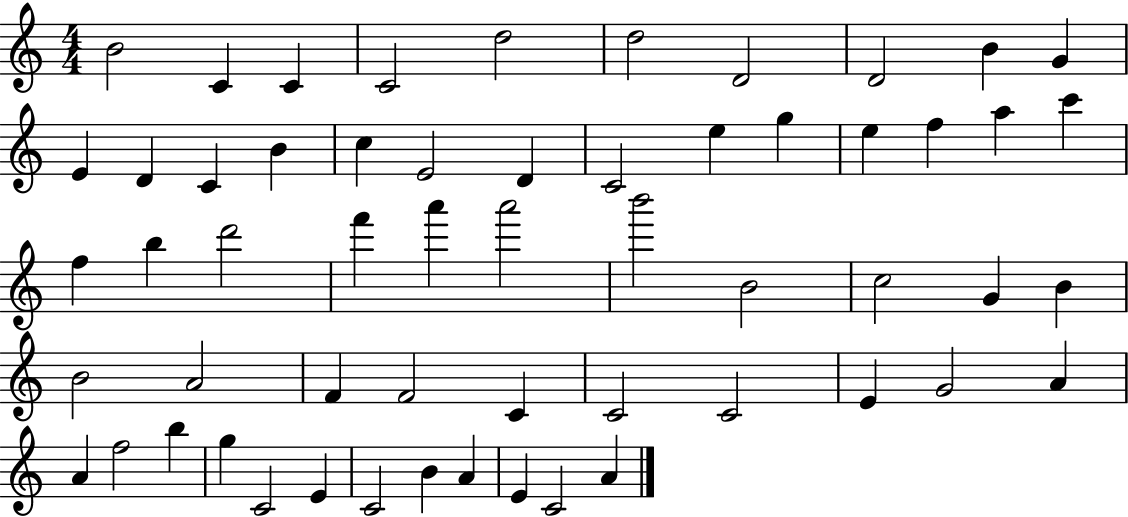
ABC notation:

X:1
T:
M:4/4
L:1/8
K:C
B4 C2 C2 | C4 d4 | d4 D4 | D4 B2 G2 |
E2 D2 C2 B2 | c2 E4 D2 | C4 e2 g2 | e2 f2 a2 c'2 |
f2 b2 d'4 | f'2 a'2 a'4 | b'4 B4 | c4 G2 B2 |
B4 A4 | F2 F4 C2 | C4 C4 | E2 G4 A2 |
A2 f4 b2 | g2 C4 E2 | C4 B2 A2 | E2 C4 A2 |]